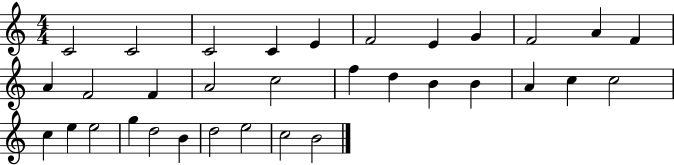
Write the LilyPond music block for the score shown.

{
  \clef treble
  \numericTimeSignature
  \time 4/4
  \key c \major
  c'2 c'2 | c'2 c'4 e'4 | f'2 e'4 g'4 | f'2 a'4 f'4 | \break a'4 f'2 f'4 | a'2 c''2 | f''4 d''4 b'4 b'4 | a'4 c''4 c''2 | \break c''4 e''4 e''2 | g''4 d''2 b'4 | d''2 e''2 | c''2 b'2 | \break \bar "|."
}